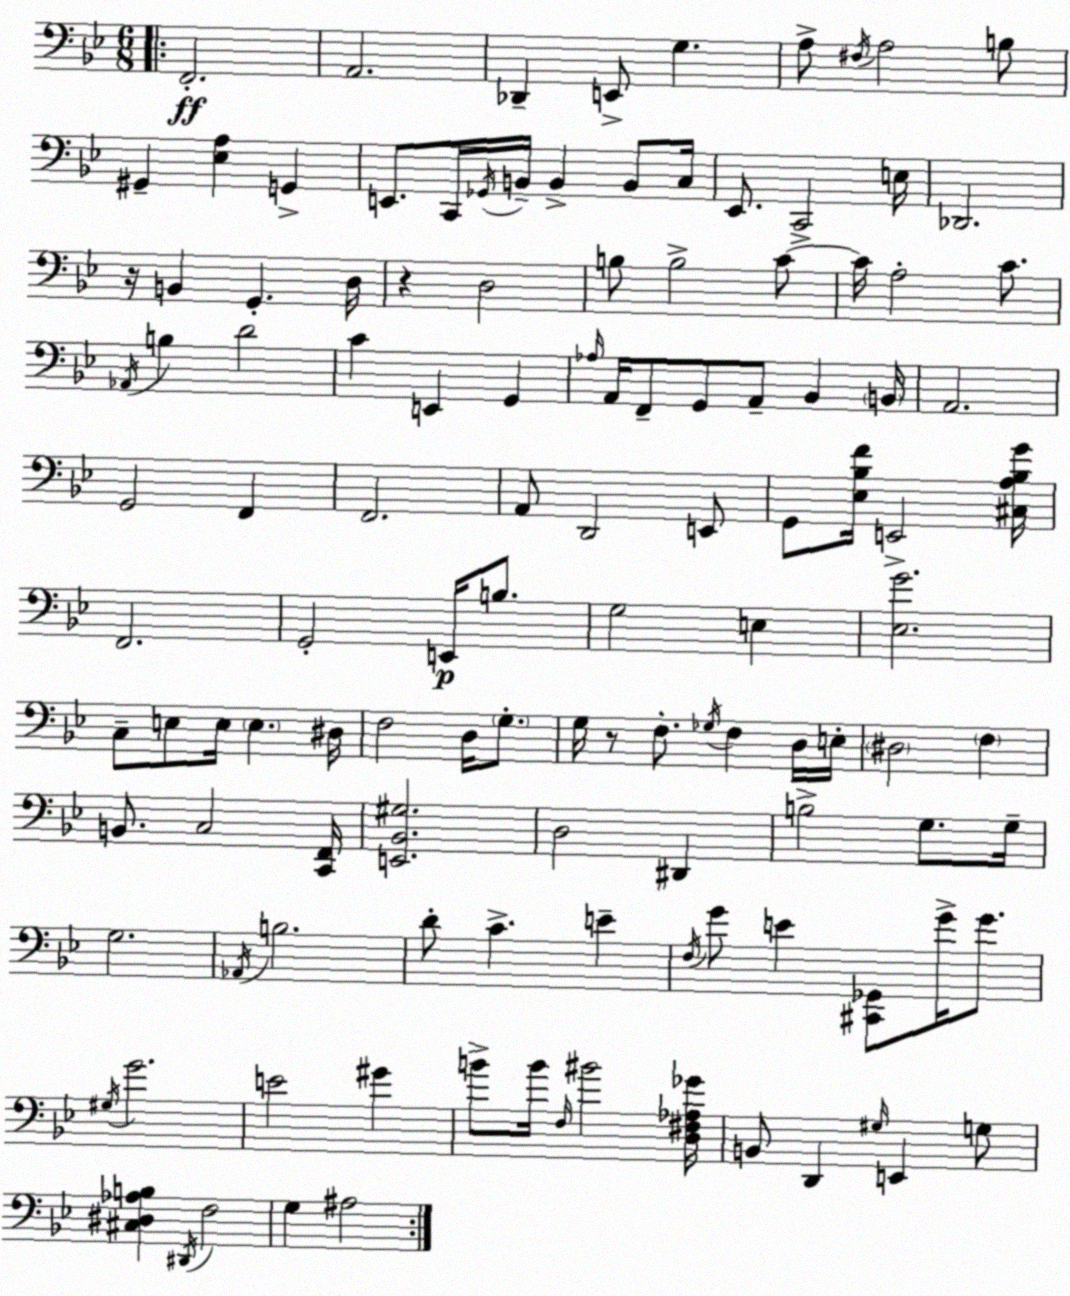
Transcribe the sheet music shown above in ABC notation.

X:1
T:
M:6/8
L:1/8
K:Bb clef=bass
|: !ff!.F,,6 | A,,6 | !tenuto!_D,,2 !accent!=E,, G,3 | !accent!A, {/^F,/2} A,4 =B, |
!tenuto!^G,,2 [E,A,]2 !accent!=G,,2 | =E,,3/2 C,,/2 {/_G,,/2} !tenuto!=B,,/2 !accent!=B,,2 =B,, C,/2 | E,,3/2 !accent!C,,4 =E,/2 | _D,,6 |
z/2 =B,,2 .G,,3 D,/2 | z2 D,4 | =B, !accent!=B,4 C- | C/2 .A,4 C3/2 |
{/_A,,/2} =B,2 D4 | C2 =E,,2 G,,2 | {_A,/2} =A,,/2 !tenuto!F,, G,, !tenuto!=A,, B,,2 =B,,/2 | A,,6 |
G,,4 F,,2 | F,,6 | A,, D,,4 =E,, | G,, [E,B,F]/2 !accent!=E,,4 [^C,A,B,G]/2 |
F,,6 | .G,,4 !p!=E,,/2 =B,3/2 | G,4 =E,2 | [E,G]6 |
!tenuto!C, =E, =E,/2 =E,3 ^D,/2 | F,4 D,/2 .G,3/2 | G,/2 z .F,3/2 {/_G,/2} F,2 D,/2 .=E,/2 | ^D,4 F,2 |
=B,,3/2 C,4 [C,,F,,]/2 | [=E,,B,,^G,]6 | D,4 ^D,,2 | !accent!=B,4 G,3/2 !tenuto!G,/2 |
G,6 | {/_A,,/2} =B,6 | .D !accent!C3 !tenuto!=E2 | {/F,/2} G =E2 [^C,,_G,,] !accent!=G/2 =G3/2 |
{/^G,/2} =G6 | =E4 ^G2 | !accent!=B =B/2 {F,/2} ^B4 [D,^F,_A,_G]/2 | =B,, D,,2 {^G,/2} =E,,2 =G, |
[^C,^D,_A,=B,]2 {/^D,,/2} F,4 | G,2 ^A,4 :|